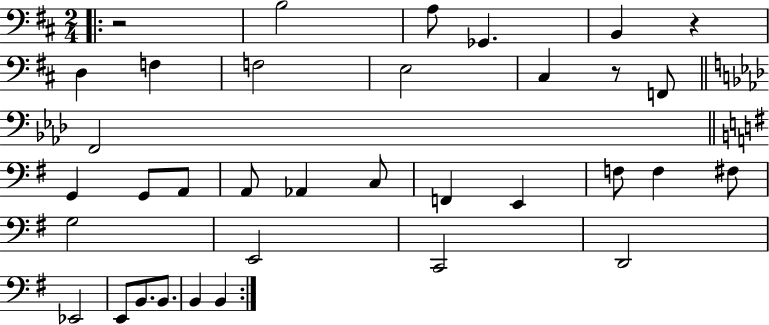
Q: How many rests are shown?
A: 3